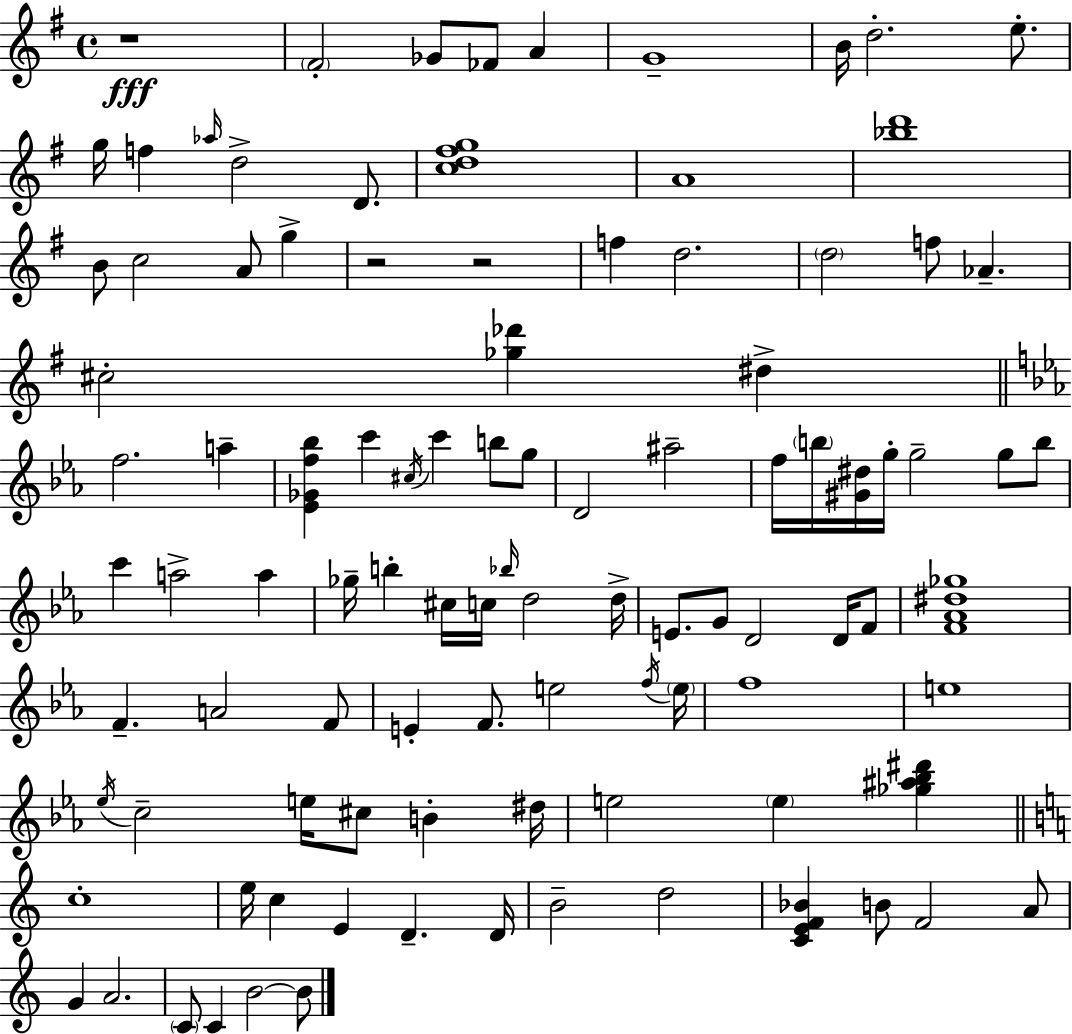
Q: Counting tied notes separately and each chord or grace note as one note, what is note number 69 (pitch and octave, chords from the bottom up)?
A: E5